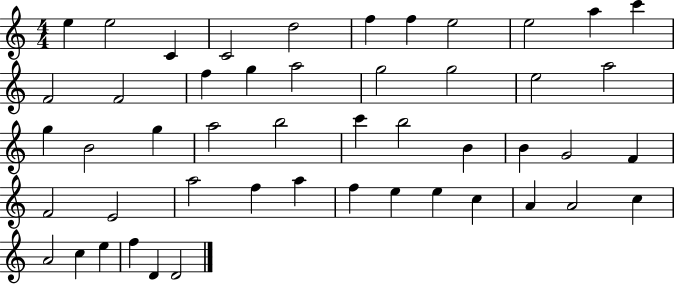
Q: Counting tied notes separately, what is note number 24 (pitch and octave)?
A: A5